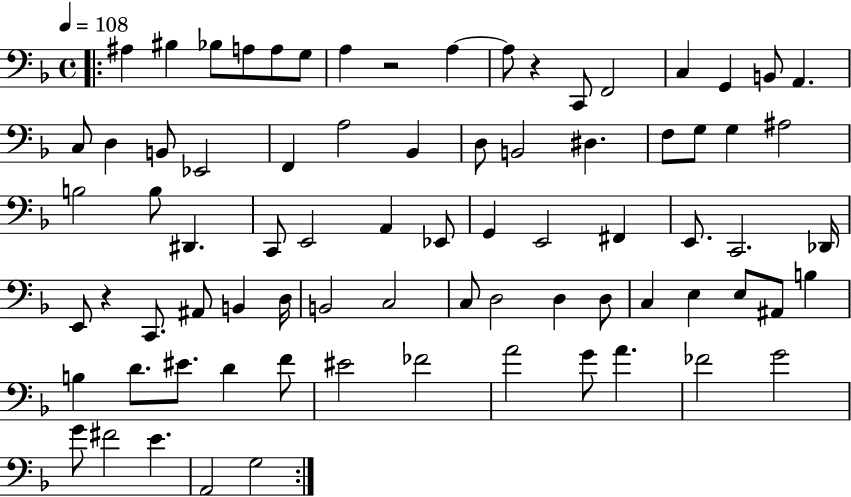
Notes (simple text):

A#3/q B#3/q Bb3/e A3/e A3/e G3/e A3/q R/h A3/q A3/e R/q C2/e F2/h C3/q G2/q B2/e A2/q. C3/e D3/q B2/e Eb2/h F2/q A3/h Bb2/q D3/e B2/h D#3/q. F3/e G3/e G3/q A#3/h B3/h B3/e D#2/q. C2/e E2/h A2/q Eb2/e G2/q E2/h F#2/q E2/e. C2/h. Db2/s E2/e R/q C2/e. A#2/e B2/q D3/s B2/h C3/h C3/e D3/h D3/q D3/e C3/q E3/q E3/e A#2/e B3/q B3/q D4/e. E#4/e. D4/q F4/e E#4/h Fb4/h A4/h G4/e A4/q. Fb4/h G4/h G4/e F#4/h E4/q. A2/h G3/h